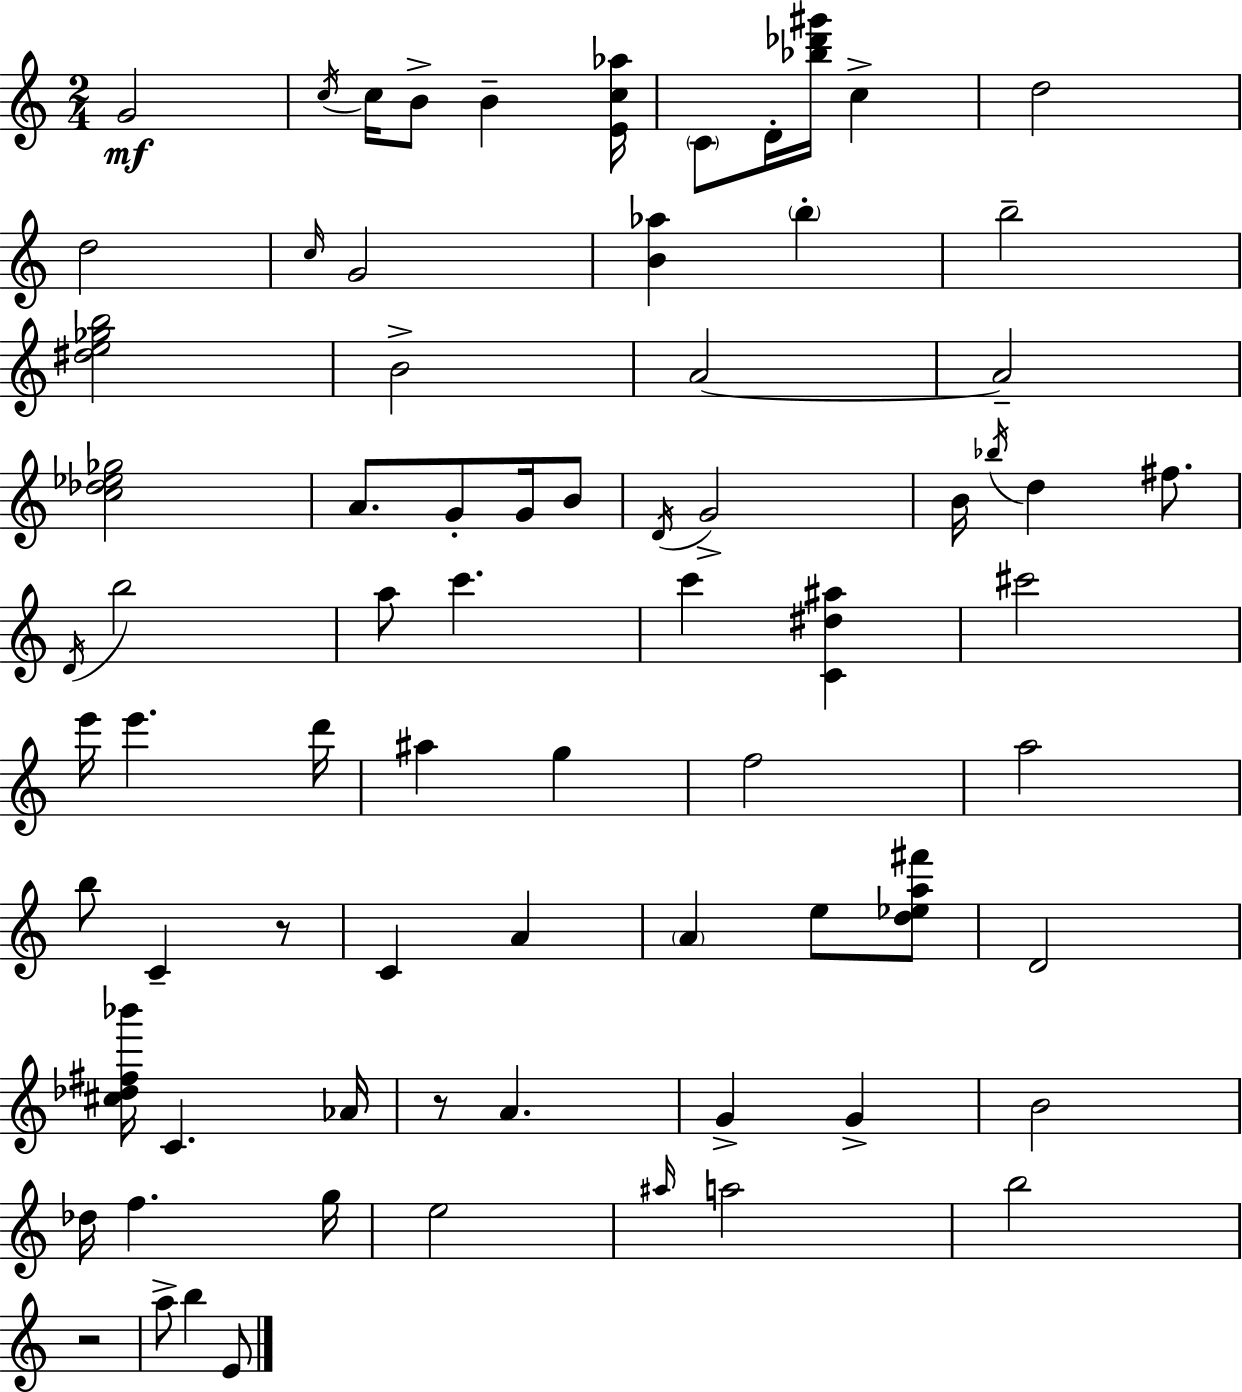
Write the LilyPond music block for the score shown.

{
  \clef treble
  \numericTimeSignature
  \time 2/4
  \key a \minor
  g'2\mf | \acciaccatura { c''16 } c''16 b'8-> b'4-- <e' c'' aes''>16 | \parenthesize c'8 d'16-. <bes'' des''' gis'''>16 c''4-> | d''2 | \break d''2 | \grace { c''16 } g'2 | <b' aes''>4 \parenthesize b''4-. | b''2-- | \break <dis'' e'' ges'' b''>2 | b'2-> | a'2~ | a'2-- | \break <c'' des'' ees'' ges''>2 | a'8. g'8-. g'16 b'8 | \acciaccatura { d'16 } g'2-> | b'16 \acciaccatura { bes''16 } d''4 fis''8. | \break \acciaccatura { d'16 } b''2 | a''8 c'''4. | c'''4 <c' dis'' ais''>4 | cis'''2 | \break e'''16 e'''4. d'''16 | ais''4 g''4 | f''2 | a''2 | \break b''8 c'4-- r8 | c'4 a'4 | \parenthesize a'4 e''8 <d'' ees'' a'' fis'''>8 | d'2 | \break <cis'' des'' fis'' bes'''>16 c'4. aes'16 | r8 a'4. | g'4-> g'4-> | b'2 | \break des''16 f''4. g''16 | e''2 | \grace { ais''16 } a''2 | b''2 | \break r2 | a''8-> b''4 e'8 | \bar "|."
}